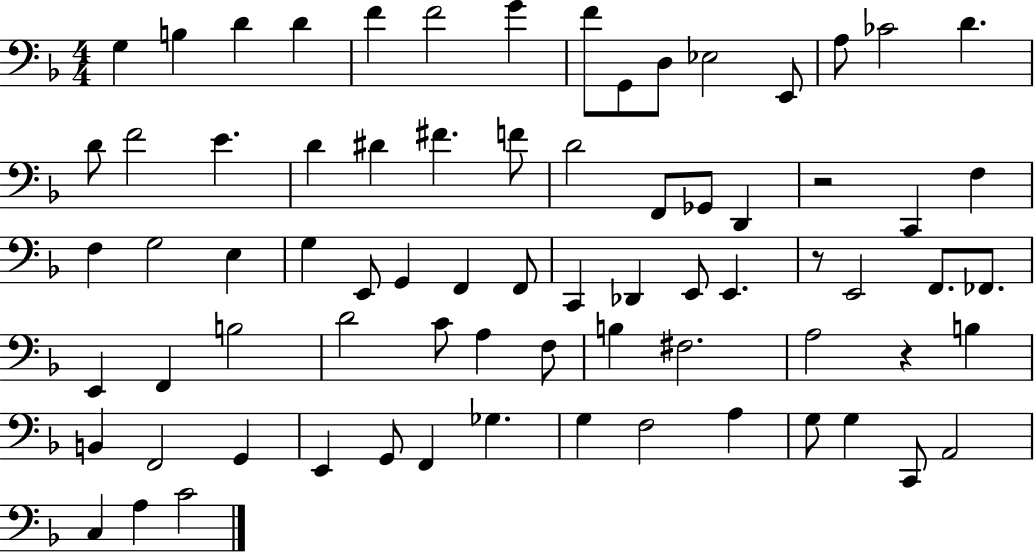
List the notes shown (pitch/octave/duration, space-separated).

G3/q B3/q D4/q D4/q F4/q F4/h G4/q F4/e G2/e D3/e Eb3/h E2/e A3/e Cb4/h D4/q. D4/e F4/h E4/q. D4/q D#4/q F#4/q. F4/e D4/h F2/e Gb2/e D2/q R/h C2/q F3/q F3/q G3/h E3/q G3/q E2/e G2/q F2/q F2/e C2/q Db2/q E2/e E2/q. R/e E2/h F2/e. Fb2/e. E2/q F2/q B3/h D4/h C4/e A3/q F3/e B3/q F#3/h. A3/h R/q B3/q B2/q F2/h G2/q E2/q G2/e F2/q Gb3/q. G3/q F3/h A3/q G3/e G3/q C2/e A2/h C3/q A3/q C4/h